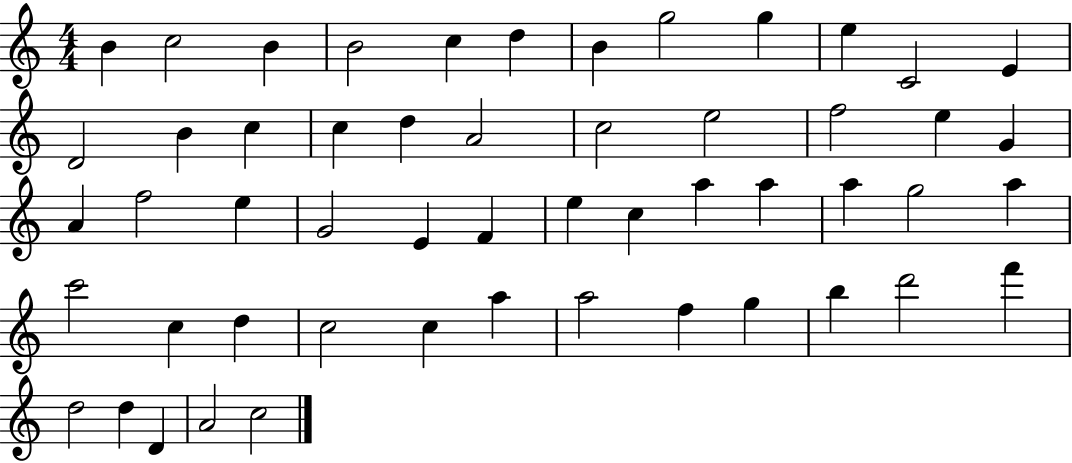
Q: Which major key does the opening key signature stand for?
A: C major